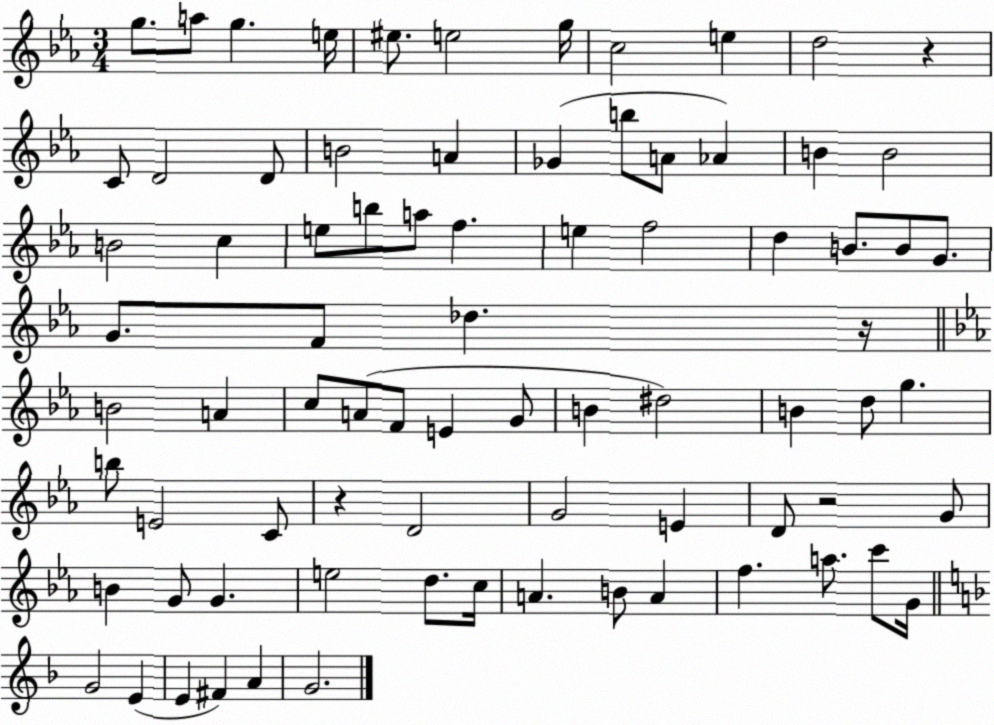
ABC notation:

X:1
T:
M:3/4
L:1/8
K:Eb
g3/2 =a g3 =e/2 | ^e3/2 =e4 g/2 | c4 =e2 | d4 z2 |
C D4 D | =B4 =A2 | (_G2 =b =A _A2) | =B2 =B4 |
=B4 c2 | =e =b =a f3 | =e2 f4 | d2 =B3/2 =B G3/2 |
G3/2 F _d3 z/2 ||
K:Cm
=B4 =A2 | c (=A F =E2 G | =B2 ^d4) | =B2 d g3 |
=b =E4 C | z2 D4 | G4 =E2 | D z4 G |
=B2 G G3 | =e4 d3/2 c/2 | =A3 =B =A2 | f3 =a3/2 c' G/2 ||
K:F
G4 (E2 | E2 ^F2) A2 | G6 |]